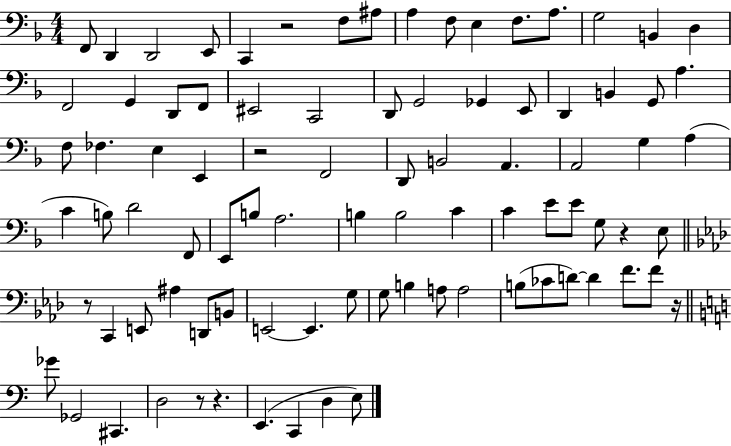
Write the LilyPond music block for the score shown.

{
  \clef bass
  \numericTimeSignature
  \time 4/4
  \key f \major
  f,8 d,4 d,2 e,8 | c,4 r2 f8 ais8 | a4 f8 e4 f8. a8. | g2 b,4 d4 | \break f,2 g,4 d,8 f,8 | eis,2 c,2 | d,8 g,2 ges,4 e,8 | d,4 b,4 g,8 a4. | \break f8 fes4. e4 e,4 | r2 f,2 | d,8 b,2 a,4. | a,2 g4 a4( | \break c'4 b8) d'2 f,8 | e,8 b8 a2. | b4 b2 c'4 | c'4 e'8 e'8 g8 r4 e8 | \break \bar "||" \break \key aes \major r8 c,4 e,8 ais4 d,8 b,8 | e,2~ e,4. g8 | g8 b4 a8 a2 | b8( ces'8 d'8~) d'4 f'8. f'8 r16 | \break \bar "||" \break \key a \minor ges'8 ges,2 cis,4. | d2 r8 r4. | e,4.( c,4 d4 e8) | \bar "|."
}